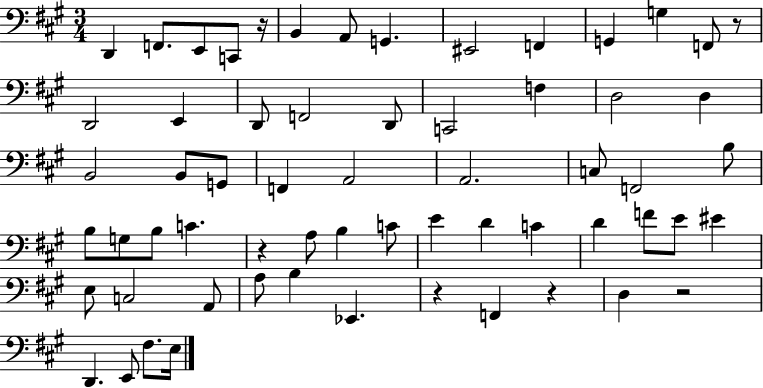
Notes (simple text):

D2/q F2/e. E2/e C2/e R/s B2/q A2/e G2/q. E#2/h F2/q G2/q G3/q F2/e R/e D2/h E2/q D2/e F2/h D2/e C2/h F3/q D3/h D3/q B2/h B2/e G2/e F2/q A2/h A2/h. C3/e F2/h B3/e B3/e G3/e B3/e C4/q. R/q A3/e B3/q C4/e E4/q D4/q C4/q D4/q F4/e E4/e E#4/q E3/e C3/h A2/e A3/e B3/q Eb2/q. R/q F2/q R/q D3/q R/h D2/q. E2/e F#3/e. E3/s